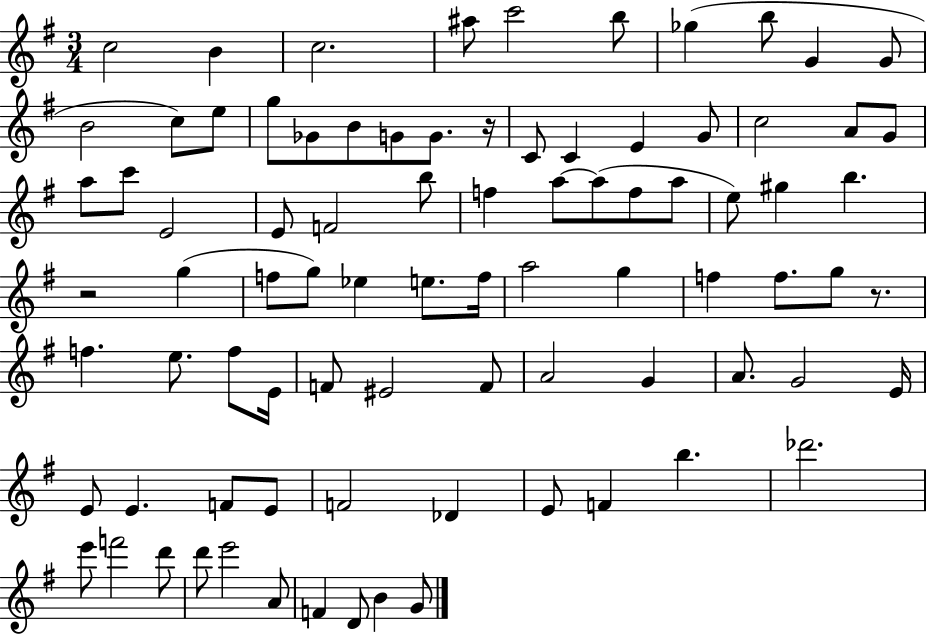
{
  \clef treble
  \numericTimeSignature
  \time 3/4
  \key g \major
  c''2 b'4 | c''2. | ais''8 c'''2 b''8 | ges''4( b''8 g'4 g'8 | \break b'2 c''8) e''8 | g''8 ges'8 b'8 g'8 g'8. r16 | c'8 c'4 e'4 g'8 | c''2 a'8 g'8 | \break a''8 c'''8 e'2 | e'8 f'2 b''8 | f''4 a''8~ a''8( f''8 a''8 | e''8) gis''4 b''4. | \break r2 g''4( | f''8 g''8) ees''4 e''8. f''16 | a''2 g''4 | f''4 f''8. g''8 r8. | \break f''4. e''8. f''8 e'16 | f'8 eis'2 f'8 | a'2 g'4 | a'8. g'2 e'16 | \break e'8 e'4. f'8 e'8 | f'2 des'4 | e'8 f'4 b''4. | des'''2. | \break e'''8 f'''2 d'''8 | d'''8 e'''2 a'8 | f'4 d'8 b'4 g'8 | \bar "|."
}